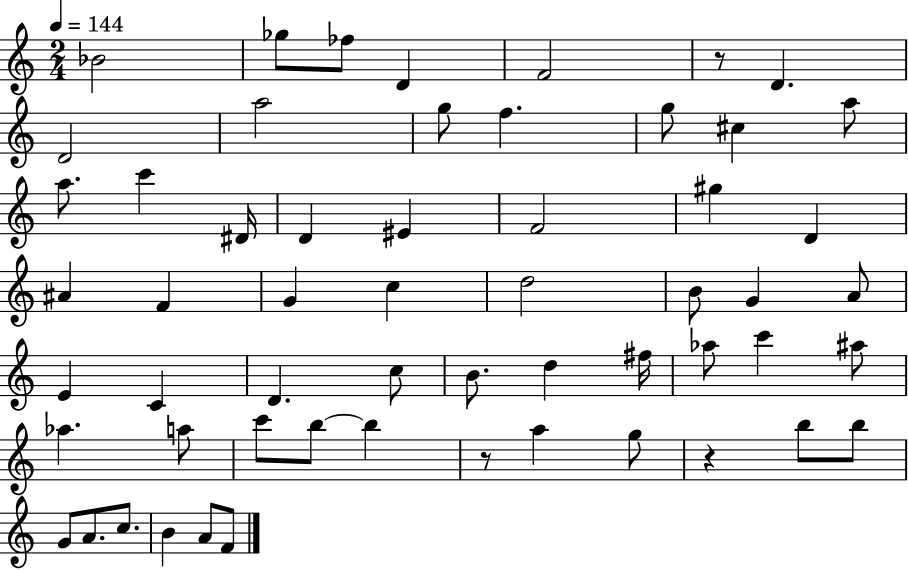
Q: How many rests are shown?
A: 3